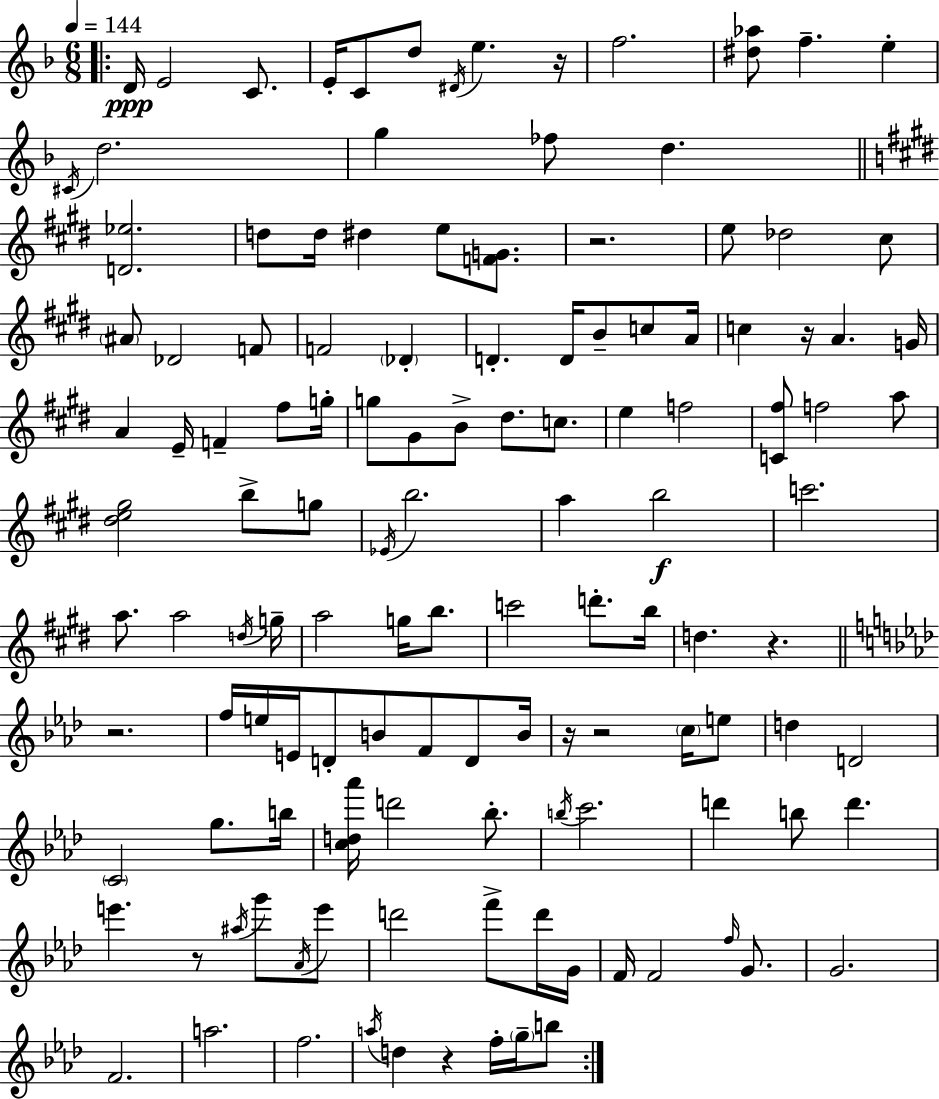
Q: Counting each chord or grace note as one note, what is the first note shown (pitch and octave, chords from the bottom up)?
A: D4